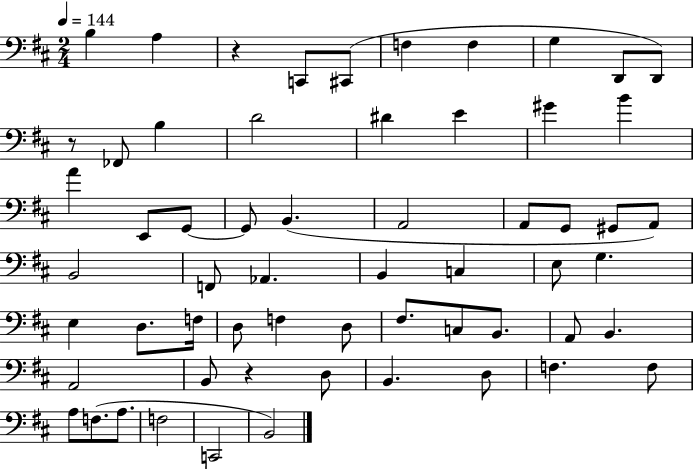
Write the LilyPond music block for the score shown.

{
  \clef bass
  \numericTimeSignature
  \time 2/4
  \key d \major
  \tempo 4 = 144
  b4 a4 | r4 c,8 cis,8( | f4 f4 | g4 d,8 d,8) | \break r8 fes,8 b4 | d'2 | dis'4 e'4 | gis'4 b'4 | \break a'4 e,8 g,8~ | g,8 b,4.( | a,2 | a,8 g,8 gis,8 a,8) | \break b,2 | f,8 aes,4. | b,4 c4 | e8 g4. | \break e4 d8. f16 | d8 f4 d8 | fis8. c8 b,8. | a,8 b,4. | \break a,2 | b,8 r4 d8 | b,4. d8 | f4. f8 | \break a8 f8.( a8. | f2 | c,2 | b,2) | \break \bar "|."
}